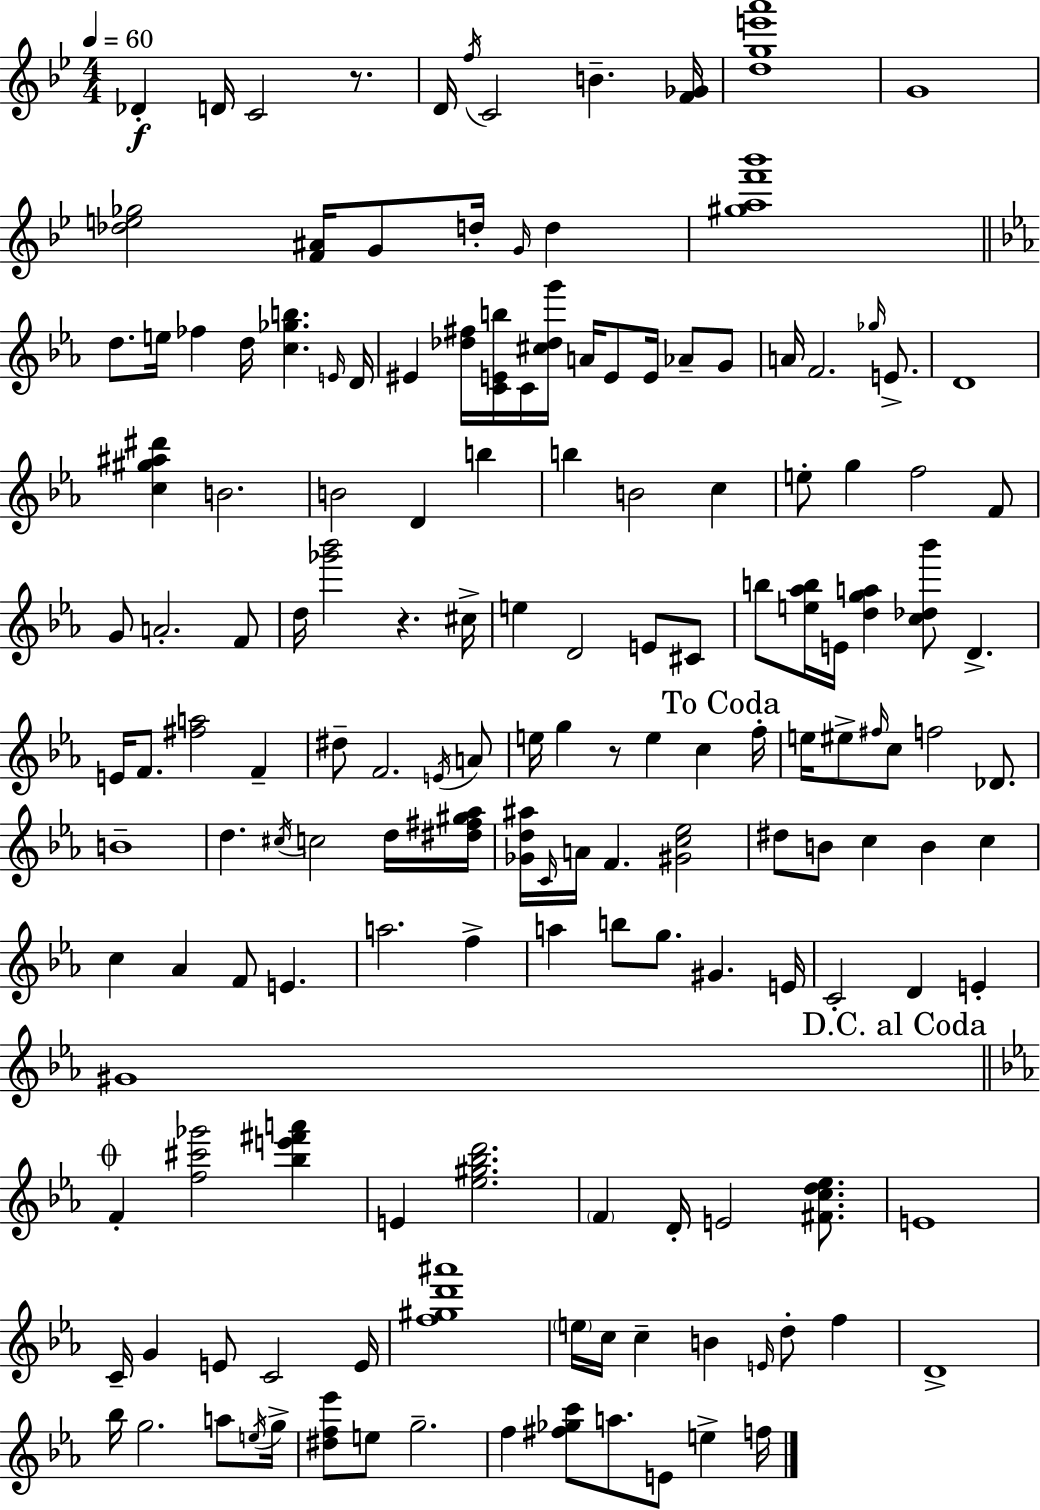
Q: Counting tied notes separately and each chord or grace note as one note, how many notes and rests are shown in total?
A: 158